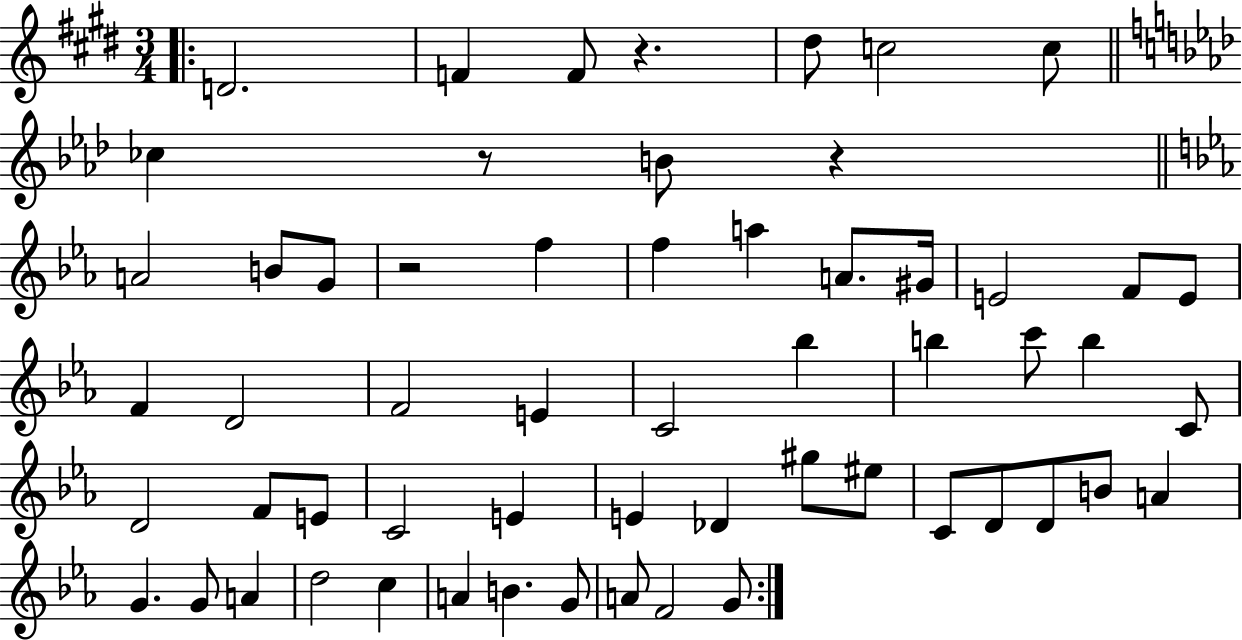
X:1
T:
M:3/4
L:1/8
K:E
|: =D6 | =F2 =F z3 | d =c4 =c ||
K:Ab
_c2 z =B z2 ||
K:Eb
=A4 =B G | z4 f2 | f2 =a2 =A3/2 ^G/2 | =E4 F =E |
F2 D4 | F4 =E2 | C4 b2 | =b2 c' =b2 C |
D4 F =E | C4 =E2 | =E2 _D2 ^g ^e | C D D =B =A2 |
G3 G =A2 | d4 c2 | =A2 =B3 G | =A F4 G :|